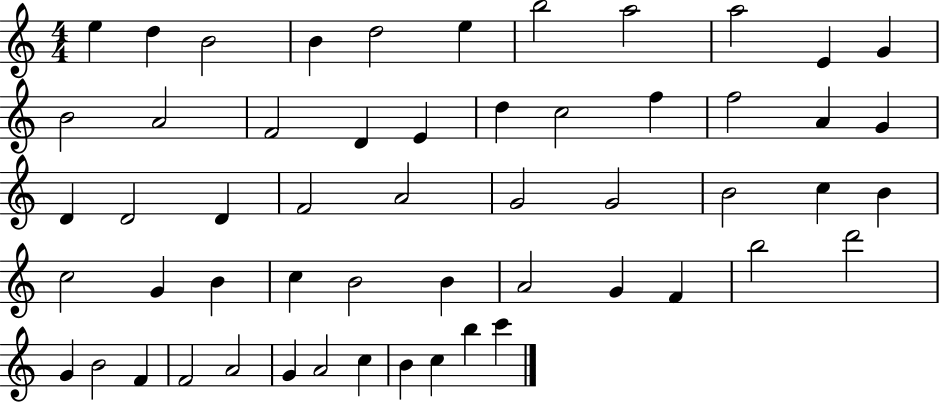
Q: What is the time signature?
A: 4/4